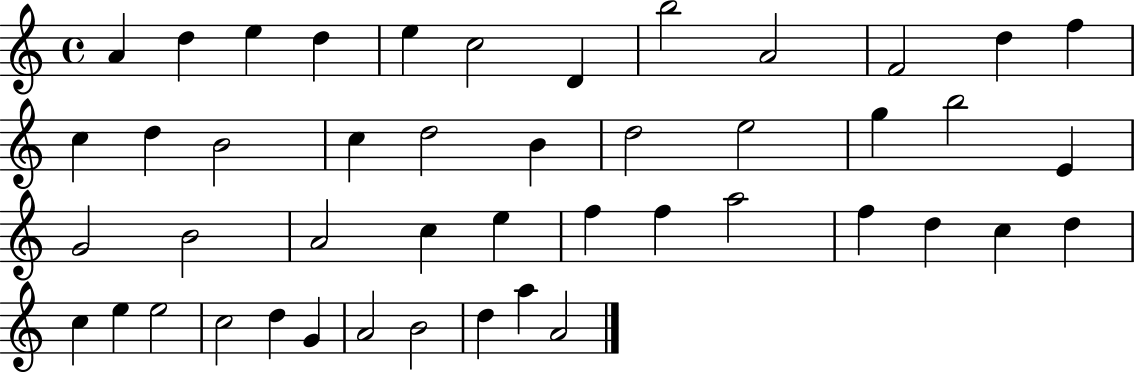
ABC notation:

X:1
T:
M:C
L:1/8
K:C
A2 d2 e2 d2 | e2 c4 D2 | b4 A4 | F4 d2 f2 |
c2 d2 B4 | c2 d4 B2 | d4 e4 | g2 b4 E2 |
G4 B4 | A4 c2 e2 | f2 f2 a4 | f2 d2 c2 d2 |
c2 e2 e4 | c4 d2 G2 | A4 B4 | d2 a2 A4 |]